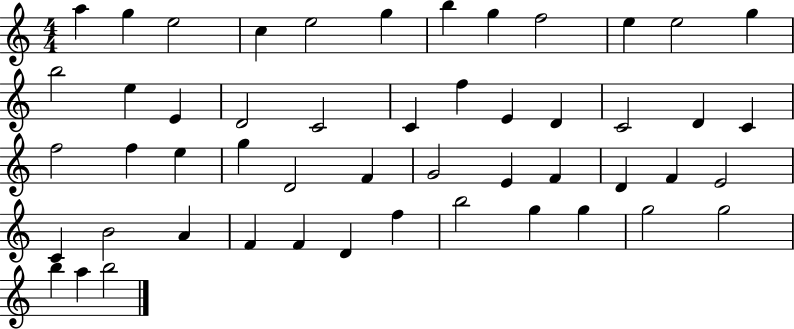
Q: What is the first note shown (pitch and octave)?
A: A5